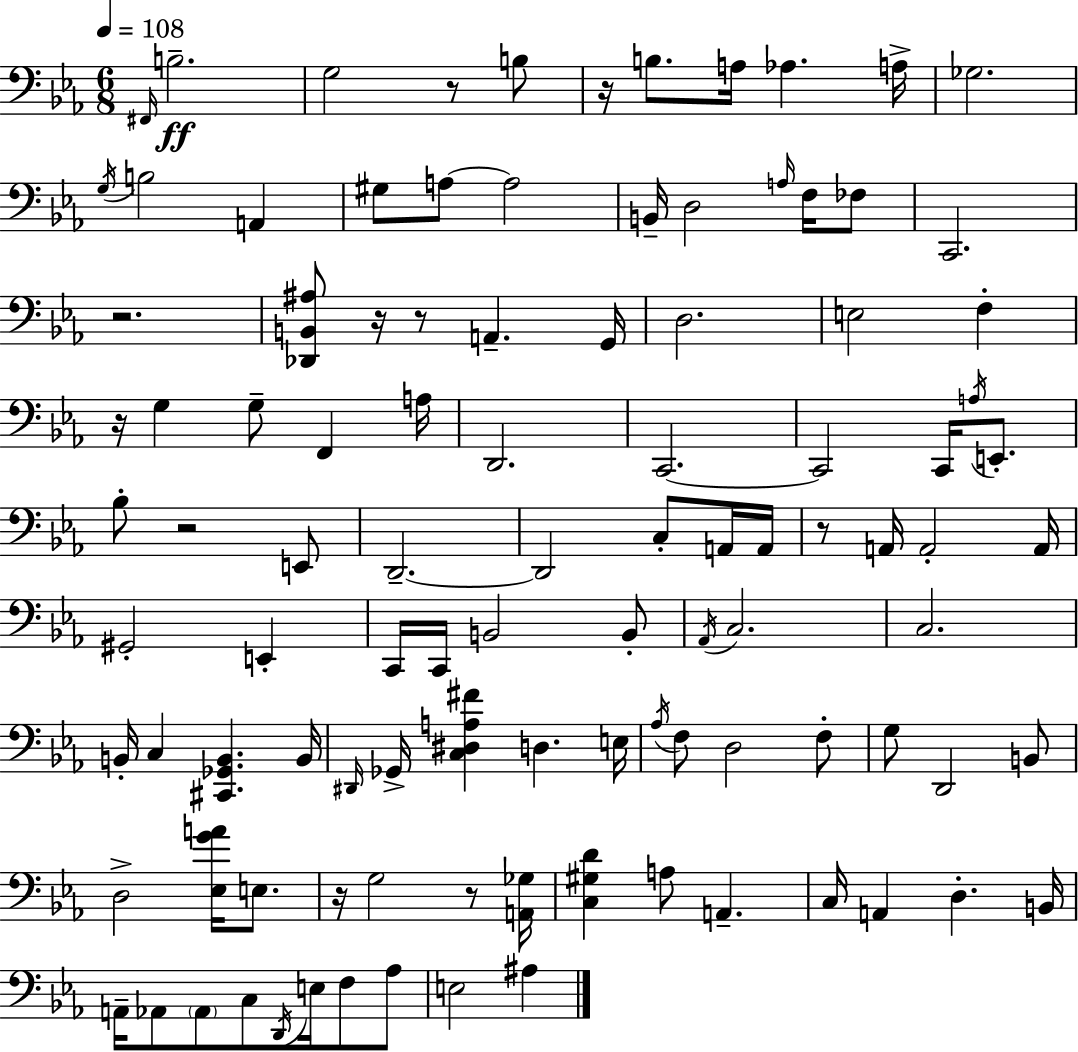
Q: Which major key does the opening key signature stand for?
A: Eb major